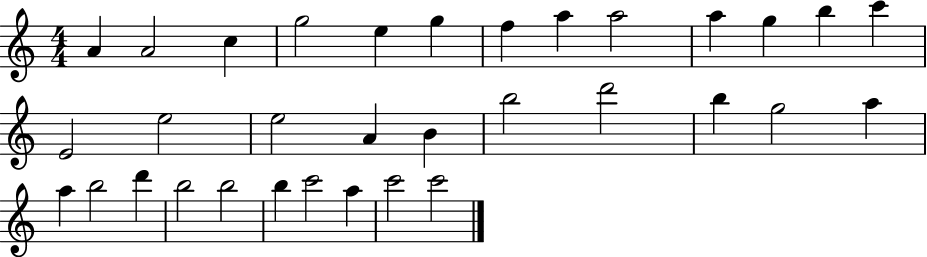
X:1
T:
M:4/4
L:1/8
K:C
A2 A4 c2 | g4 e2 g2 | f2 a2 a4 | a2 g2 b2 c'2 |
E4 e4 | e4 A2 B2 | b4 d'4 | b2 g4 a2 |
a2 b4 d'2 | b4 b4 | b2 c'4 a2 | c'4 c'4 |]